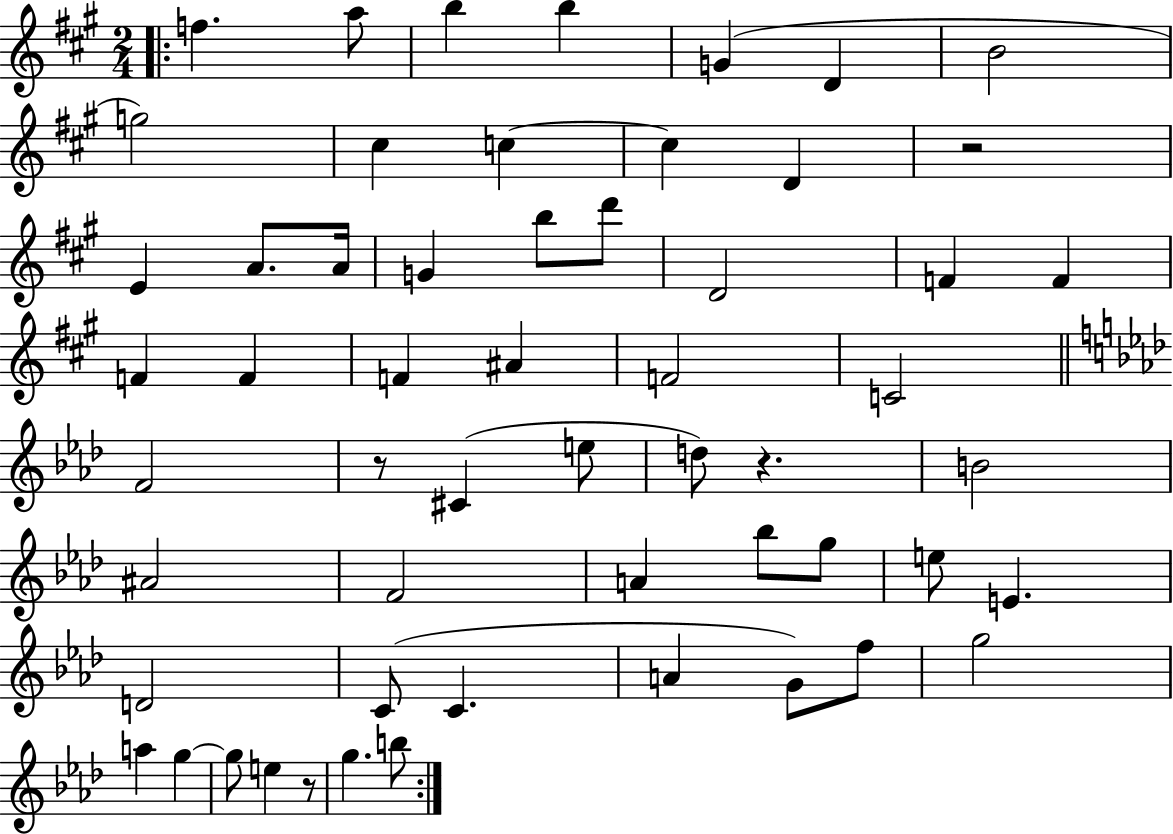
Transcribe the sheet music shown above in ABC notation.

X:1
T:
M:2/4
L:1/8
K:A
|: =f3 a | b2 b2 | (=G2 D2 | B4 |
=g4) | c2 =c2- | =c2 D2 | z4 |
E2 A3/2 A/2 | =G2 b d' | D4 | =F2 =F2 |
=F2 =F2 | =F2 ^A2 | =F4 | =C4 ||
K:Ab
F4 | z (^C2 =e | =d) z3 | =B4 |
^A4 | F4 | =A2 b g | =e =E3 |
=D4 | (C C3 | =A2 G) f | g4 |
=a2 g2- | g =e2 z | g3 =b :|